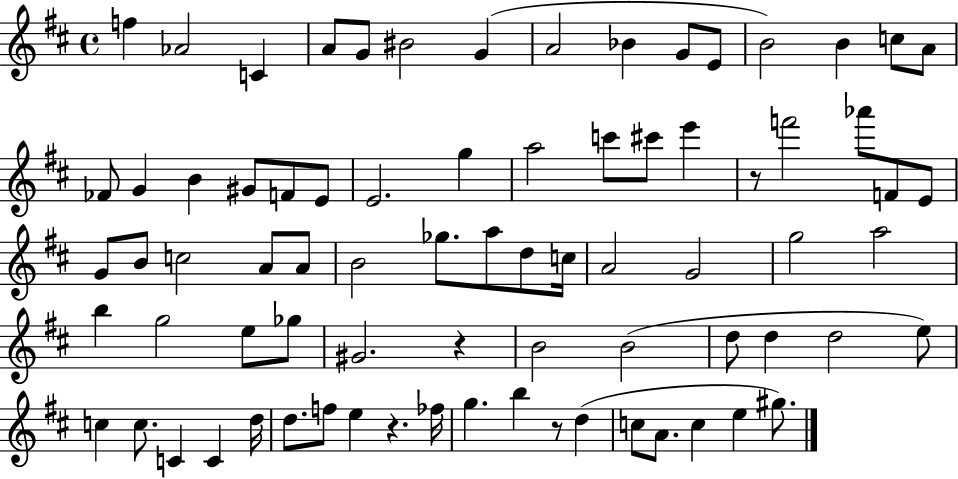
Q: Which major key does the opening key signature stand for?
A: D major